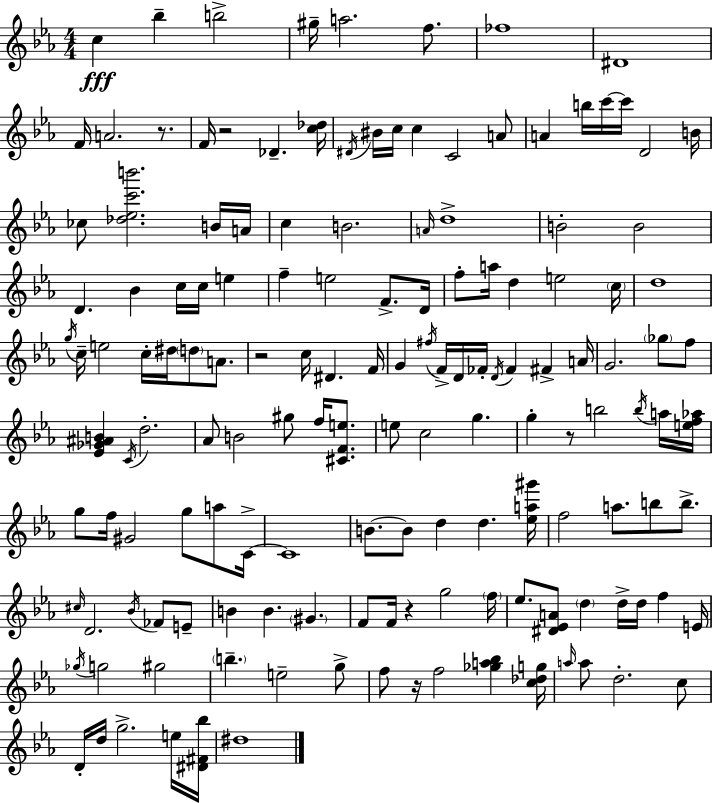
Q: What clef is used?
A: treble